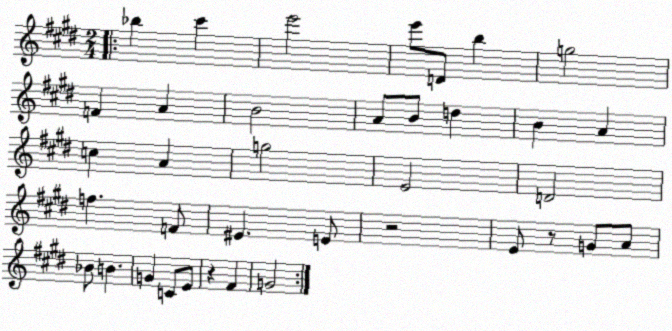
X:1
T:
M:2/4
L:1/8
K:E
|: _b2 c'2 | e'4 | e' =D b2 | =g4 |
=F2 A2 | B4 | A B =d2 | B2 A2 |
=c2 A2 | =g4 | E4 | =D4 |
=f3 =F | ^E3 =E | z4 | E z =G A |
_B =B3 | =G2 =C E | z2 F2 | =G4 :|